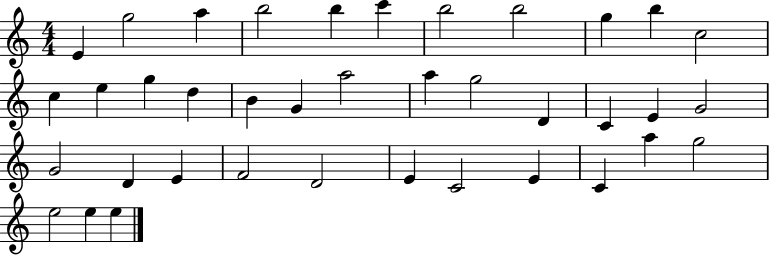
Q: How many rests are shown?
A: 0